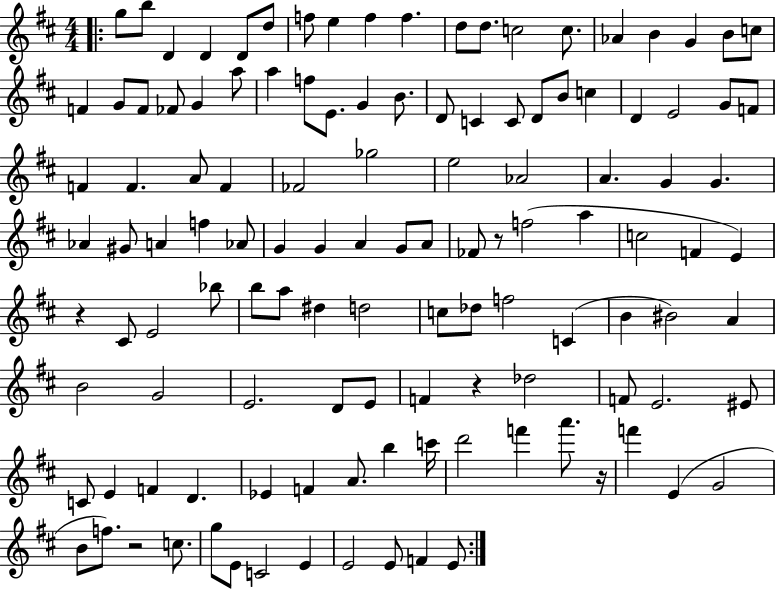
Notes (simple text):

G5/e B5/e D4/q D4/q D4/e D5/e F5/e E5/q F5/q F5/q. D5/e D5/e. C5/h C5/e. Ab4/q B4/q G4/q B4/e C5/e F4/q G4/e F4/e Fb4/e G4/q A5/e A5/q F5/e E4/e. G4/q B4/e. D4/e C4/q C4/e D4/e B4/e C5/q D4/q E4/h G4/e F4/e F4/q F4/q. A4/e F4/q Fb4/h Gb5/h E5/h Ab4/h A4/q. G4/q G4/q. Ab4/q G#4/e A4/q F5/q Ab4/e G4/q G4/q A4/q G4/e A4/e Fb4/e R/e F5/h A5/q C5/h F4/q E4/q R/q C#4/e E4/h Bb5/e B5/e A5/e D#5/q D5/h C5/e Db5/e F5/h C4/q B4/q B#4/h A4/q B4/h G4/h E4/h. D4/e E4/e F4/q R/q Db5/h F4/e E4/h. E#4/e C4/e E4/q F4/q D4/q. Eb4/q F4/q A4/e. B5/q C6/s D6/h F6/q A6/e. R/s F6/q E4/q G4/h B4/e F5/e. R/h C5/e. G5/e E4/e C4/h E4/q E4/h E4/e F4/q E4/e